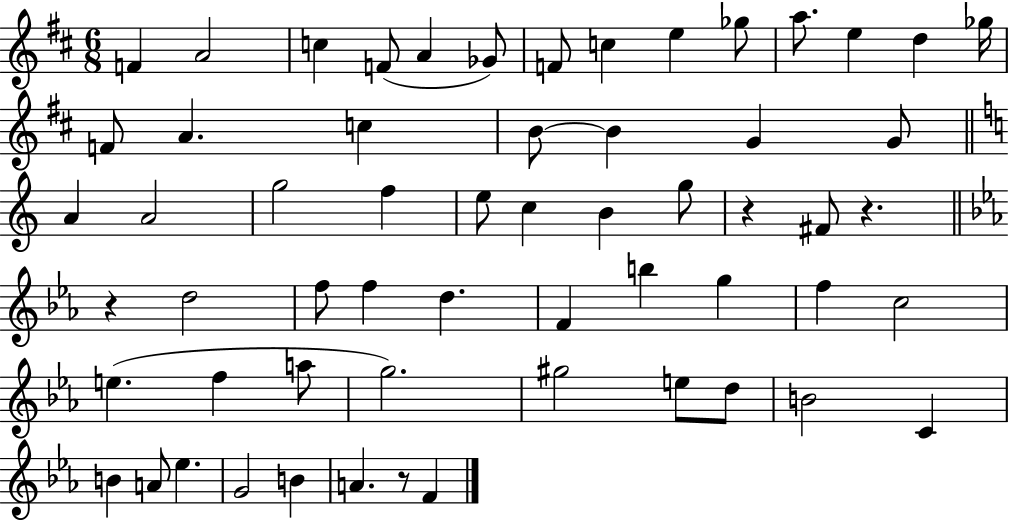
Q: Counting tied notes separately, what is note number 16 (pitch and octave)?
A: A4